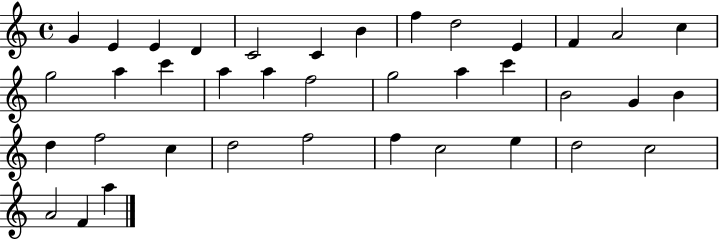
G4/q E4/q E4/q D4/q C4/h C4/q B4/q F5/q D5/h E4/q F4/q A4/h C5/q G5/h A5/q C6/q A5/q A5/q F5/h G5/h A5/q C6/q B4/h G4/q B4/q D5/q F5/h C5/q D5/h F5/h F5/q C5/h E5/q D5/h C5/h A4/h F4/q A5/q